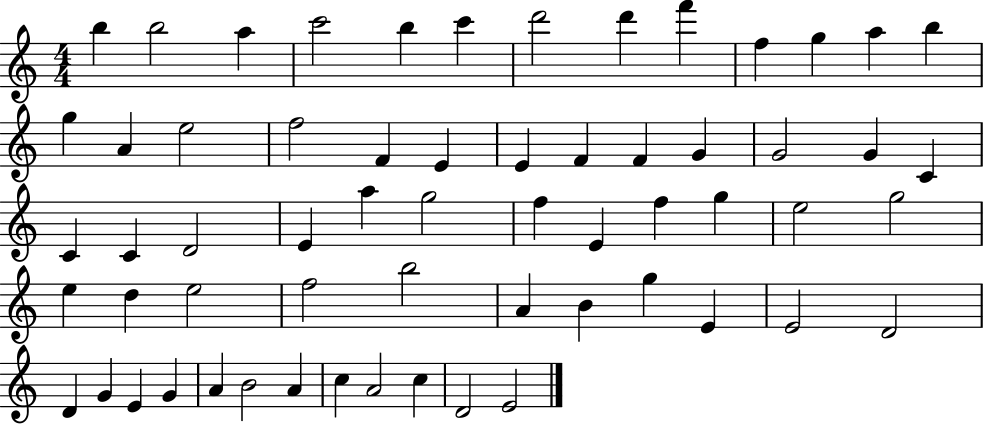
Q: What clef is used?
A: treble